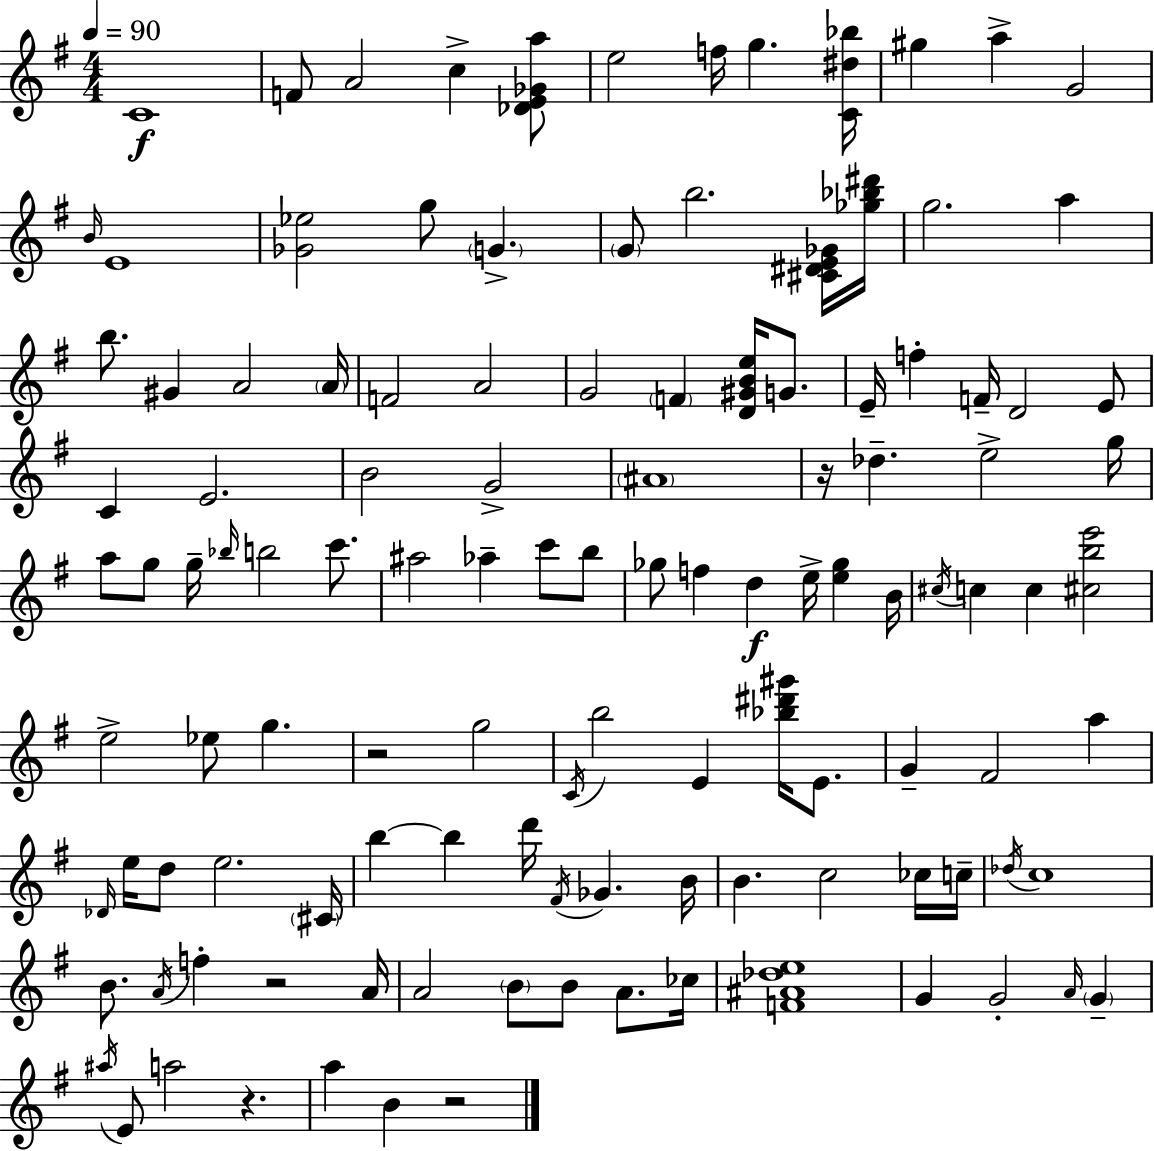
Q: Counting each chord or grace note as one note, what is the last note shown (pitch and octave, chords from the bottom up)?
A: B4